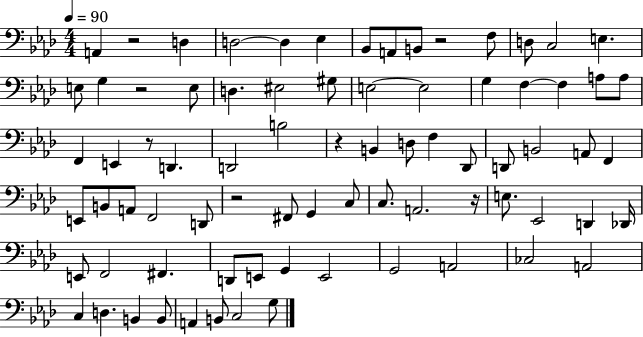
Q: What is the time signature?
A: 4/4